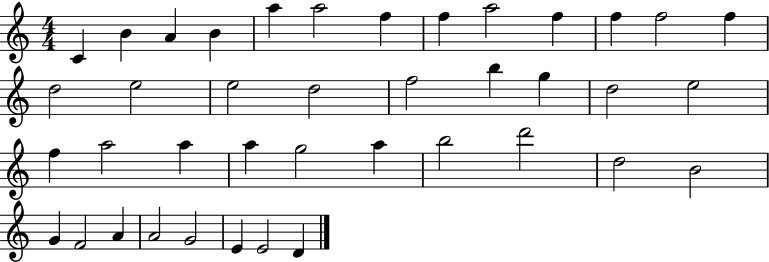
{
  \clef treble
  \numericTimeSignature
  \time 4/4
  \key c \major
  c'4 b'4 a'4 b'4 | a''4 a''2 f''4 | f''4 a''2 f''4 | f''4 f''2 f''4 | \break d''2 e''2 | e''2 d''2 | f''2 b''4 g''4 | d''2 e''2 | \break f''4 a''2 a''4 | a''4 g''2 a''4 | b''2 d'''2 | d''2 b'2 | \break g'4 f'2 a'4 | a'2 g'2 | e'4 e'2 d'4 | \bar "|."
}